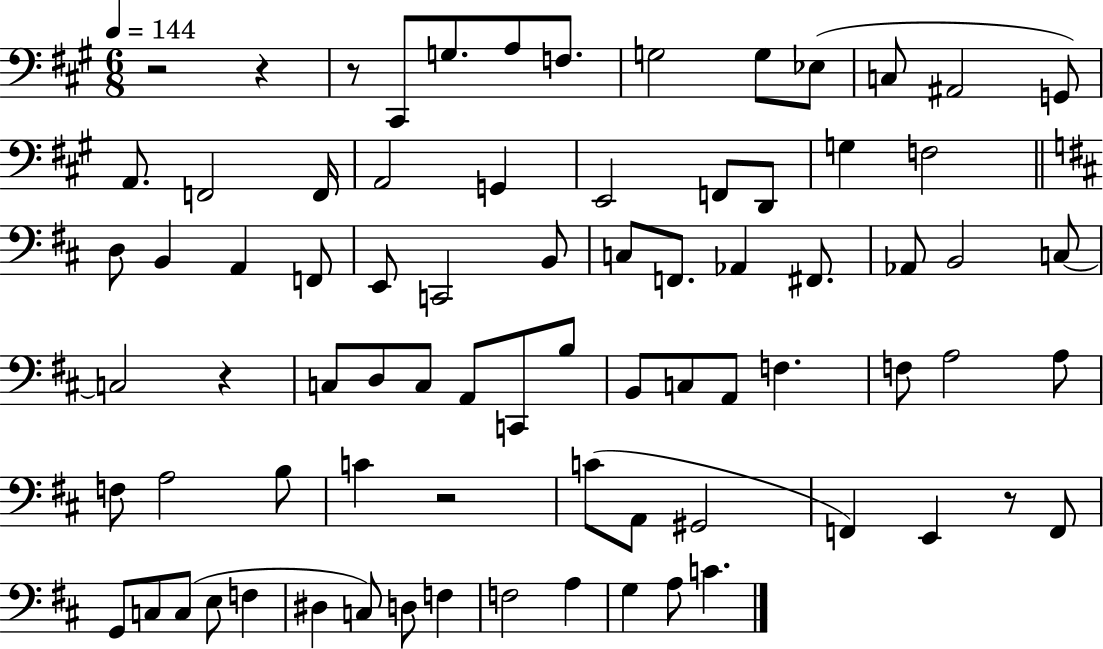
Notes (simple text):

R/h R/q R/e C#2/e G3/e. A3/e F3/e. G3/h G3/e Eb3/e C3/e A#2/h G2/e A2/e. F2/h F2/s A2/h G2/q E2/h F2/e D2/e G3/q F3/h D3/e B2/q A2/q F2/e E2/e C2/h B2/e C3/e F2/e. Ab2/q F#2/e. Ab2/e B2/h C3/e C3/h R/q C3/e D3/e C3/e A2/e C2/e B3/e B2/e C3/e A2/e F3/q. F3/e A3/h A3/e F3/e A3/h B3/e C4/q R/h C4/e A2/e G#2/h F2/q E2/q R/e F2/e G2/e C3/e C3/e E3/e F3/q D#3/q C3/e D3/e F3/q F3/h A3/q G3/q A3/e C4/q.